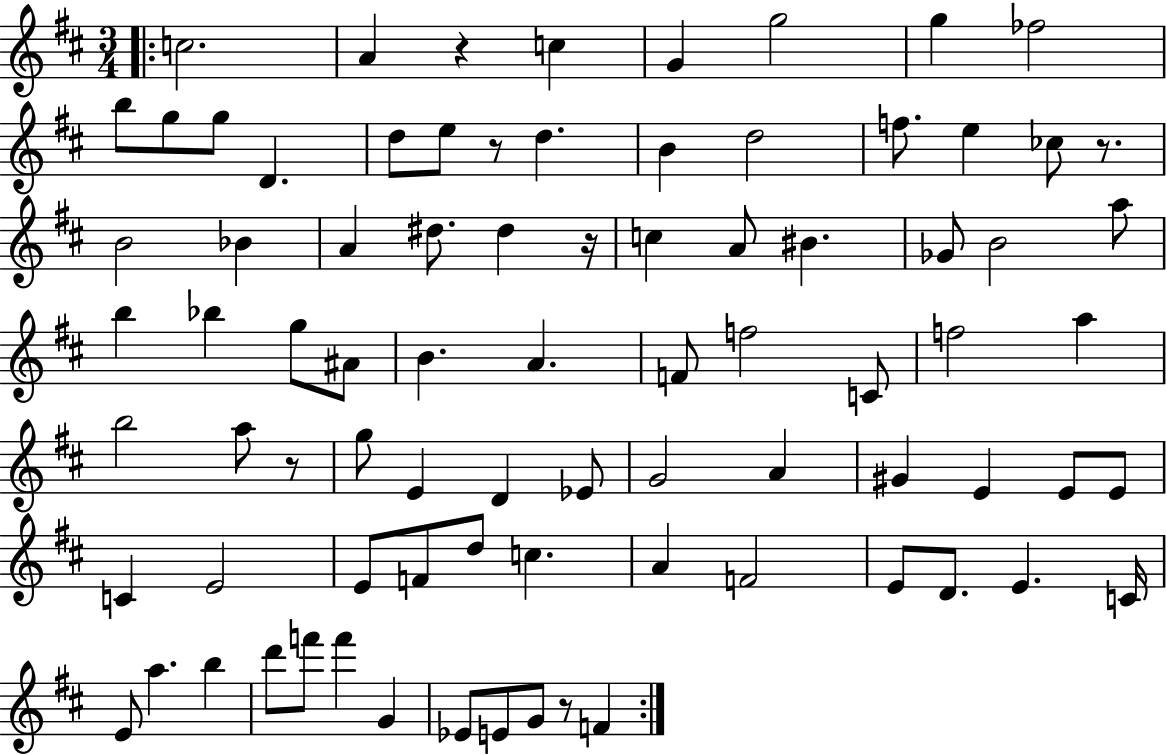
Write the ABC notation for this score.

X:1
T:
M:3/4
L:1/8
K:D
|: =c6 | A2 z2 =c2 | G2 g4 | g2 _f4 |
b g g D3 | d e z d3 | B2 d4 | =f3/2 e2 _c z3/2 |
B4 _B2 | A2 ^d3/2 ^d2 z/2 | =c2 A ^B3 | _G B4 a |
b2 _b2 g ^A | B3 A3 | =F =f4 =C | =f4 a2 |
b4 a z | g E2 D2 _E | G4 A2 | ^G2 E2 E E |
=C2 E4 | E =F d =c3 | A2 =F4 | E D3/2 E3 =C/2 |
E a3 b2 | d' =f' =f'2 G2 | _E =E G z =F2 :|